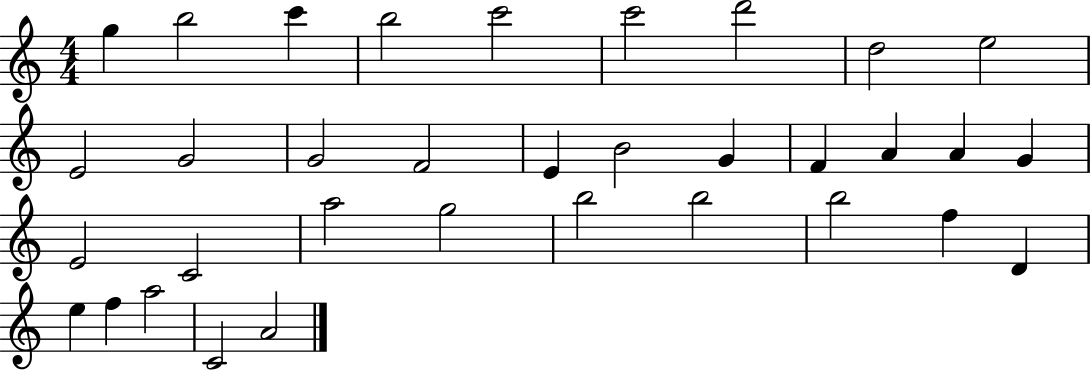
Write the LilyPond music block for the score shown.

{
  \clef treble
  \numericTimeSignature
  \time 4/4
  \key c \major
  g''4 b''2 c'''4 | b''2 c'''2 | c'''2 d'''2 | d''2 e''2 | \break e'2 g'2 | g'2 f'2 | e'4 b'2 g'4 | f'4 a'4 a'4 g'4 | \break e'2 c'2 | a''2 g''2 | b''2 b''2 | b''2 f''4 d'4 | \break e''4 f''4 a''2 | c'2 a'2 | \bar "|."
}